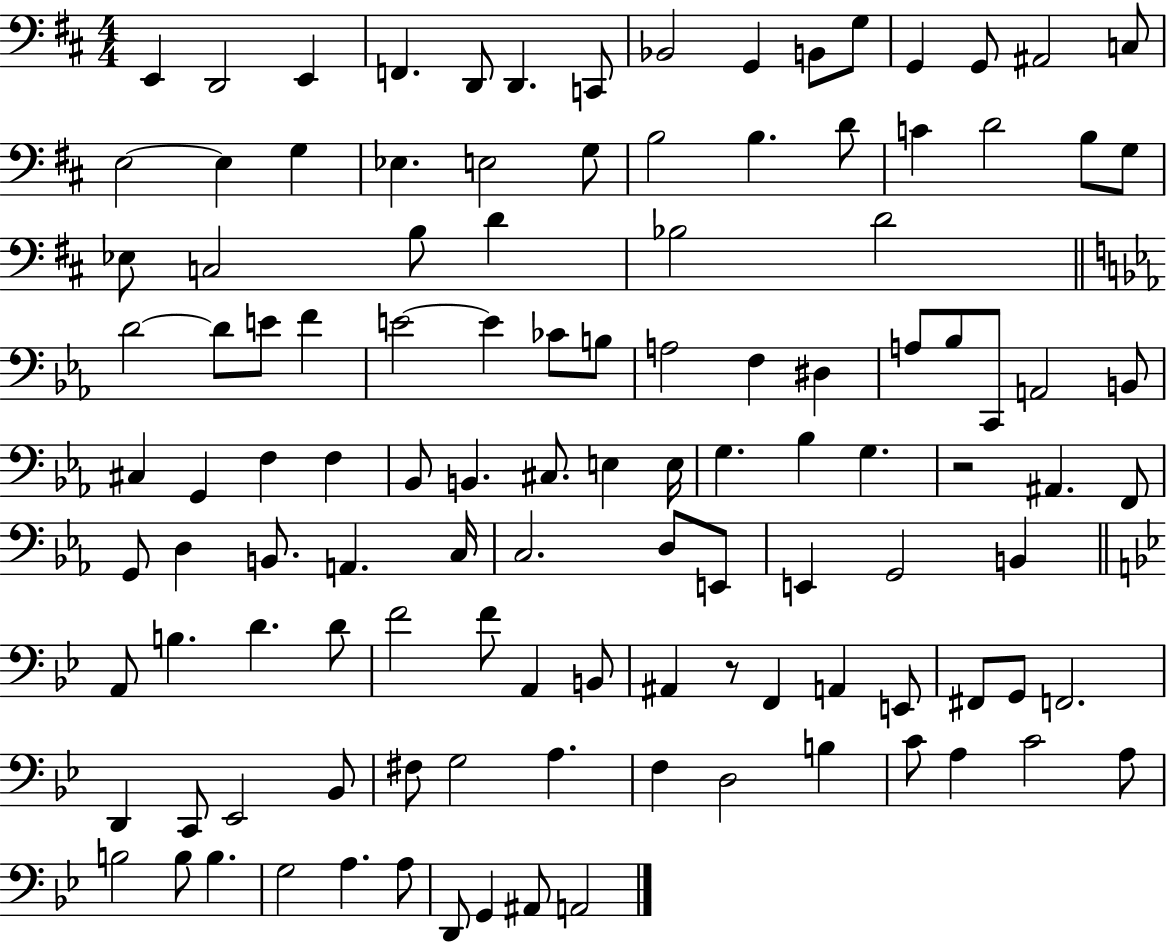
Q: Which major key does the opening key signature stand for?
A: D major